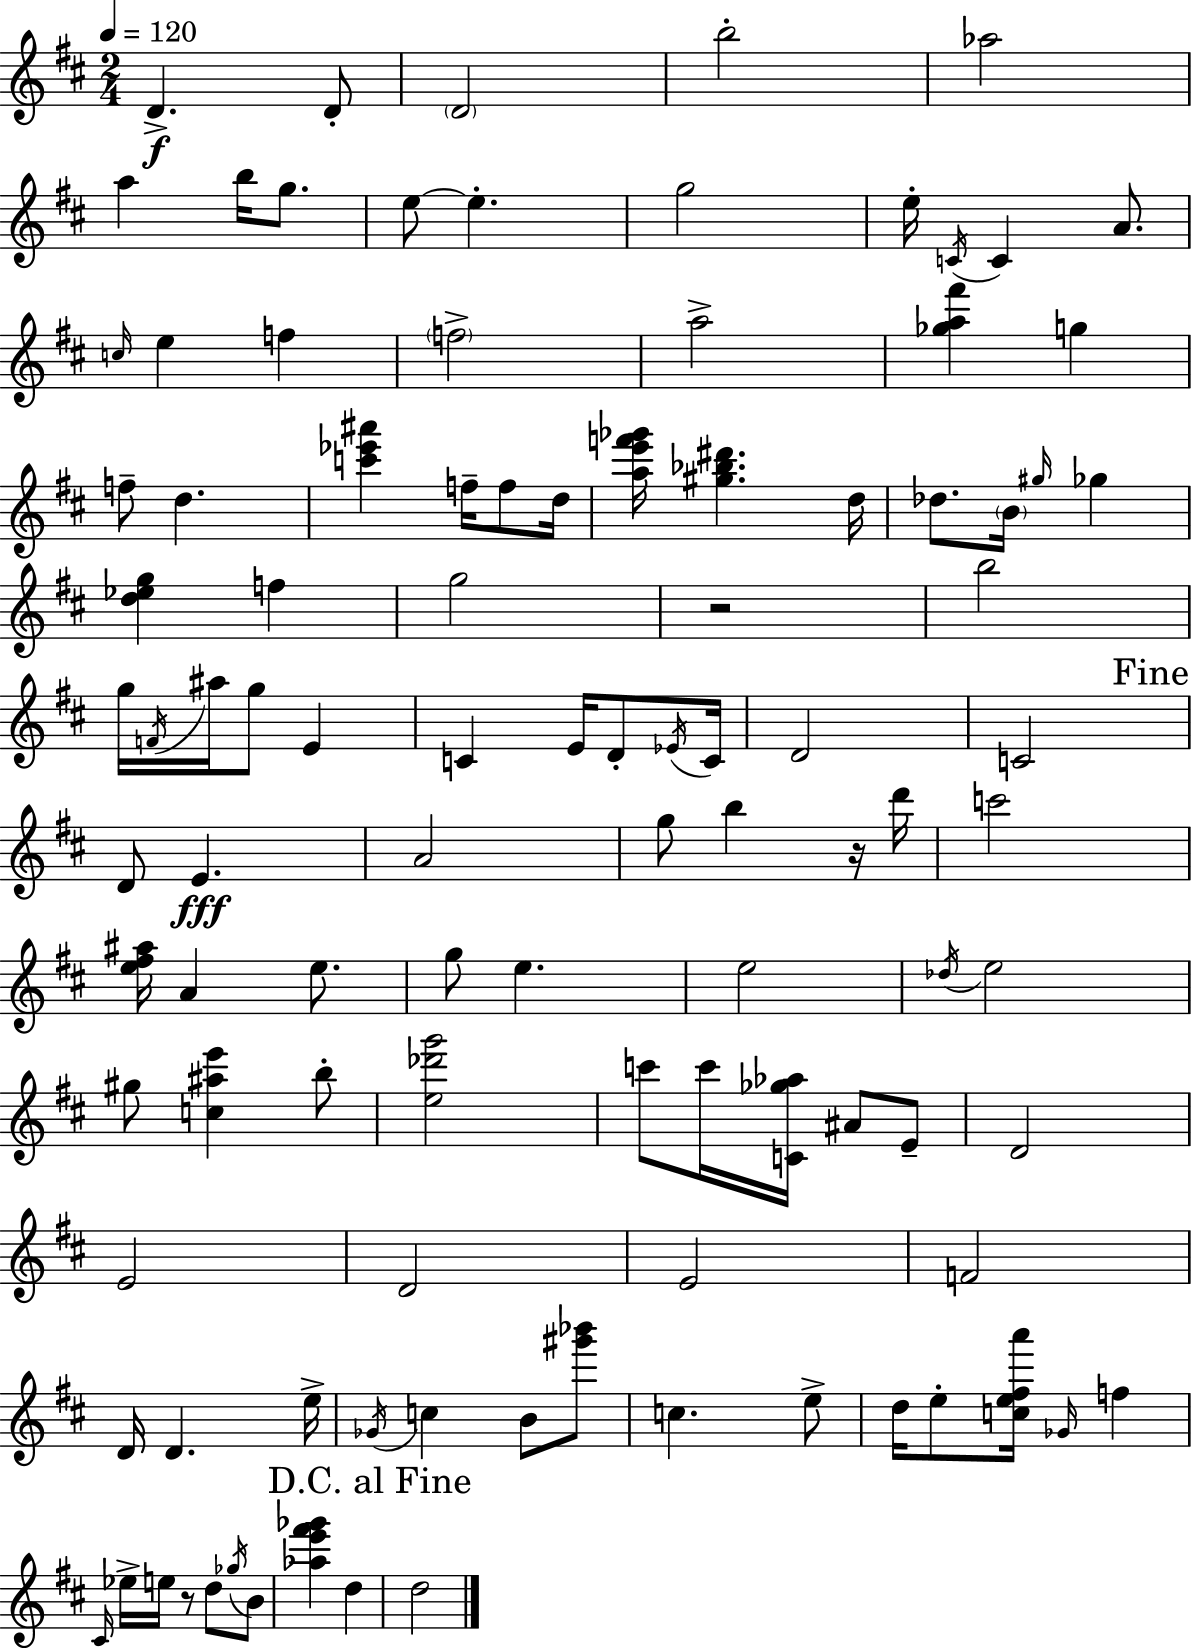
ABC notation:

X:1
T:
M:2/4
L:1/8
Q:1/4=120
K:D
!f!!accent!D3 .D | D4 | .b4 | _a4 |
a2 b/2 g3/2 | e- .e3 | g4 | .e/2 {/=C/2} =C2 A3/2 |
{=c/2} e2 =f2 | !accent!=f4 | !accent!a4 | [_gaf']2 =g2 |
!tenuto!=f d3 | [=c'_e'^a']2 !tenuto!=f/2 =f d/2 | [ae'=f'_g']/2 [^g_b^d']3 =d/2 | _d3/2 B/2 {^g/2} _g2 |
[d_eg]2 =f2 | g4 | z4 | b4 |
g/2 {/=F/2} ^a/2 g E2 | =C2 E/2 .D {/_E/2} =C/2 | D4 | =C4 "^Fine"|
D !fff!E3 | A4 | g b2 z/2 d'/2 | =c'4 |
[ef^a]/2 =A2 e3/2 | g e3 | e4 | {/_d/2} e4 |
^g [=c^ae']2 .b | [e_d'g']4 | =c' =c'/2 [=C_g_a]/2 ^A !tenuto!E | D4 |
E4 | D4 | E4 | =F4 |
D/2 D3 !accent!e/2 | {/_G/2} =c2 B [^g'_b'] | =c3 !accent!e | d/2 .e [=cefa']/2 {_G/2} =f2 |
{C/2} !accent!_e/2 =e/2 z d {/_g/2} B | [_ae'f'_g']2 d2 | d4 "^D.C. al Fine"|]